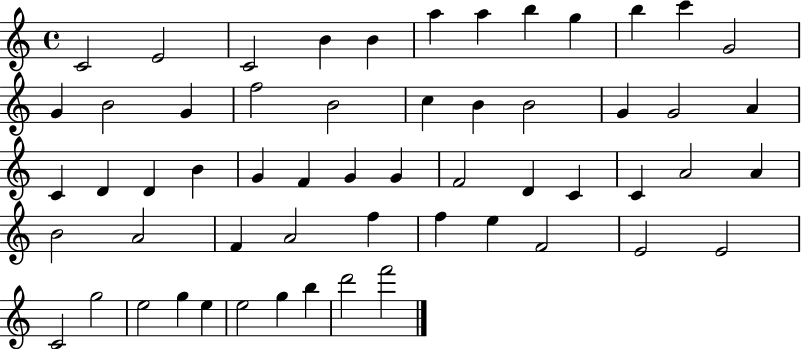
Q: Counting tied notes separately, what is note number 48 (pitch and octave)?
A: C4